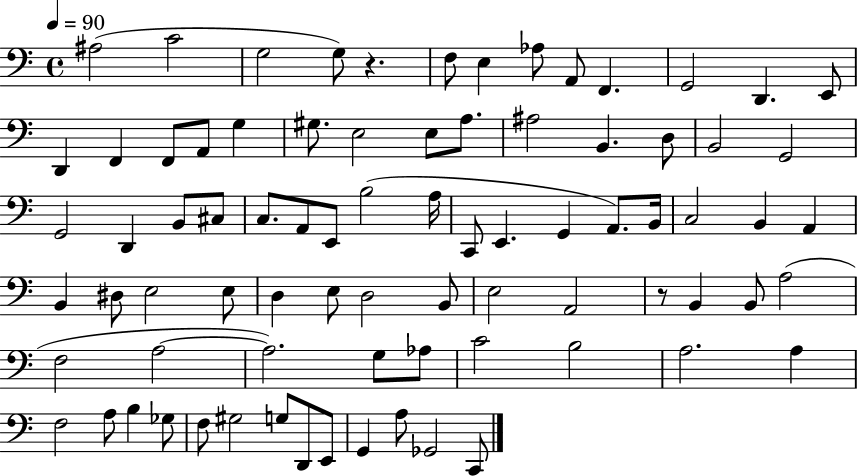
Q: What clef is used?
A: bass